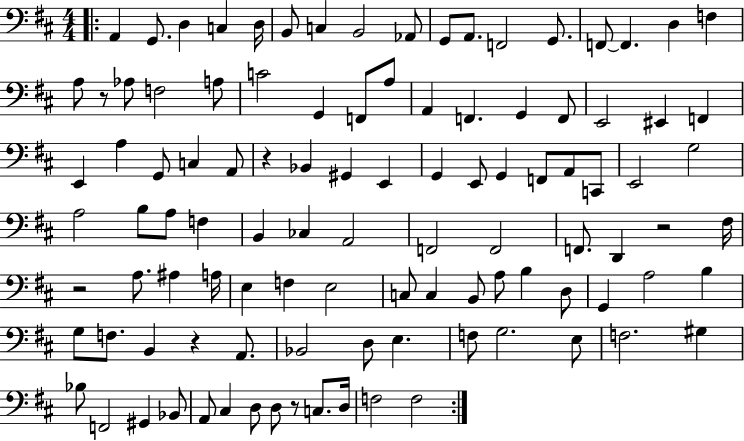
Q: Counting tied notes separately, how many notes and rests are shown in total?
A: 105